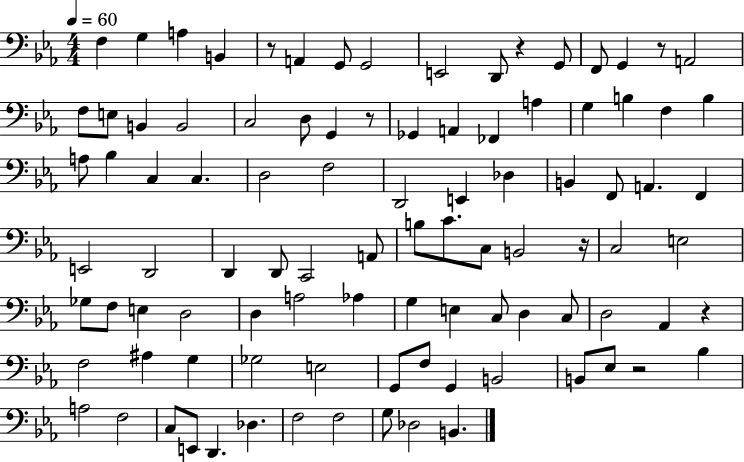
{
  \clef bass
  \numericTimeSignature
  \time 4/4
  \key ees \major
  \tempo 4 = 60
  f4 g4 a4 b,4 | r8 a,4 g,8 g,2 | e,2 d,8 r4 g,8 | f,8 g,4 r8 a,2 | \break f8 e8 b,4 b,2 | c2 d8 g,4 r8 | ges,4 a,4 fes,4 a4 | g4 b4 f4 b4 | \break a8 bes4 c4 c4. | d2 f2 | d,2 e,4 des4 | b,4 f,8 a,4. f,4 | \break e,2 d,2 | d,4 d,8 c,2 a,8 | b8 c'8. c8 b,2 r16 | c2 e2 | \break ges8 f8 e4 d2 | d4 a2 aes4 | g4 e4 c8 d4 c8 | d2 aes,4 r4 | \break f2 ais4 g4 | ges2 e2 | g,8 f8 g,4 b,2 | b,8 ees8 r2 bes4 | \break a2 f2 | c8 e,8 d,4. des4. | f2 f2 | g8 des2 b,4. | \break \bar "|."
}